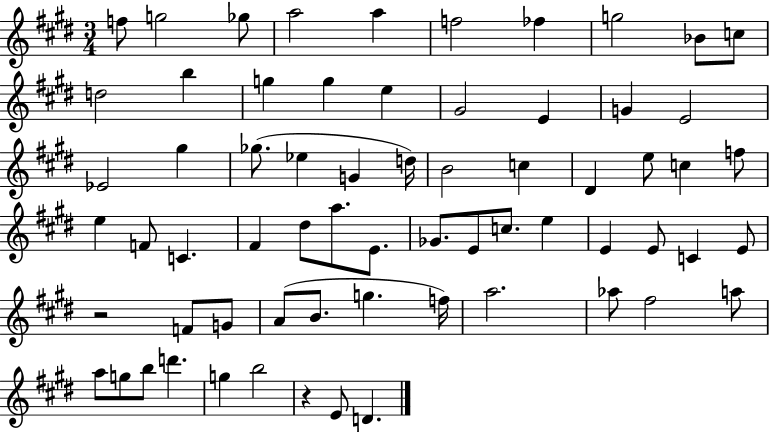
F5/e G5/h Gb5/e A5/h A5/q F5/h Fb5/q G5/h Bb4/e C5/e D5/h B5/q G5/q G5/q E5/q G#4/h E4/q G4/q E4/h Eb4/h G#5/q Gb5/e. Eb5/q G4/q D5/s B4/h C5/q D#4/q E5/e C5/q F5/e E5/q F4/e C4/q. F#4/q D#5/e A5/e. E4/e. Gb4/e. E4/e C5/e. E5/q E4/q E4/e C4/q E4/e R/h F4/e G4/e A4/e B4/e. G5/q. F5/s A5/h. Ab5/e F#5/h A5/e A5/e G5/e B5/e D6/q. G5/q B5/h R/q E4/e D4/q.